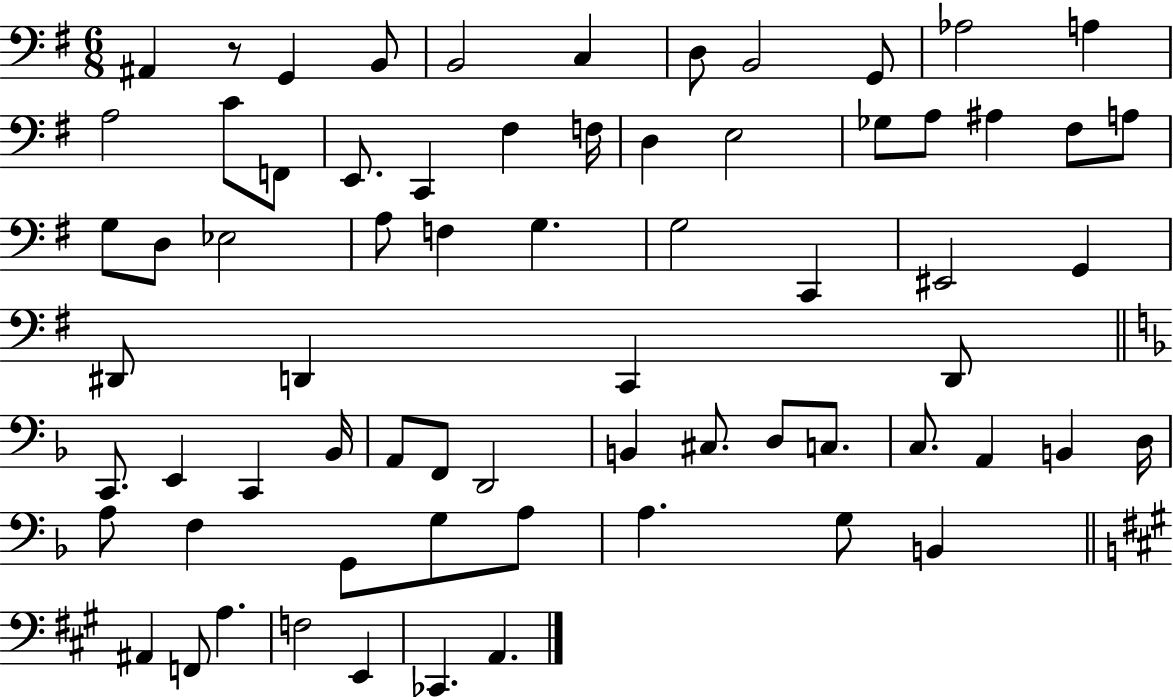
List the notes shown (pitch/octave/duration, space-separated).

A#2/q R/e G2/q B2/e B2/h C3/q D3/e B2/h G2/e Ab3/h A3/q A3/h C4/e F2/e E2/e. C2/q F#3/q F3/s D3/q E3/h Gb3/e A3/e A#3/q F#3/e A3/e G3/e D3/e Eb3/h A3/e F3/q G3/q. G3/h C2/q E#2/h G2/q D#2/e D2/q C2/q D2/e C2/e. E2/q C2/q Bb2/s A2/e F2/e D2/h B2/q C#3/e. D3/e C3/e. C3/e. A2/q B2/q D3/s A3/e F3/q G2/e G3/e A3/e A3/q. G3/e B2/q A#2/q F2/e A3/q. F3/h E2/q Cb2/q. A2/q.